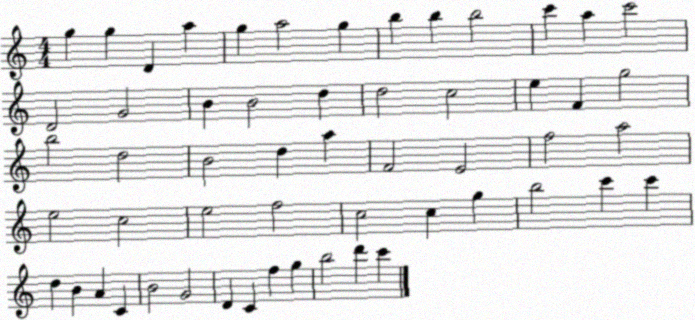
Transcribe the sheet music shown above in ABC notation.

X:1
T:
M:4/4
L:1/8
K:C
g2 g2 D2 a2 | g2 a4 g2 | b2 b2 b4 | c'2 a2 c'4 |
D4 G4 | B2 B4 d2 | d4 c4 | e2 F2 g4 |
b4 d4 | B4 d2 a2 | F4 E4 | f4 a4 |
e4 c4 | e4 f4 | c4 c2 g2 | b4 c'2 c'2 |
d2 B2 A2 C2 | B4 G4 | D2 C2 f2 g2 | b4 d'2 c'2 |]